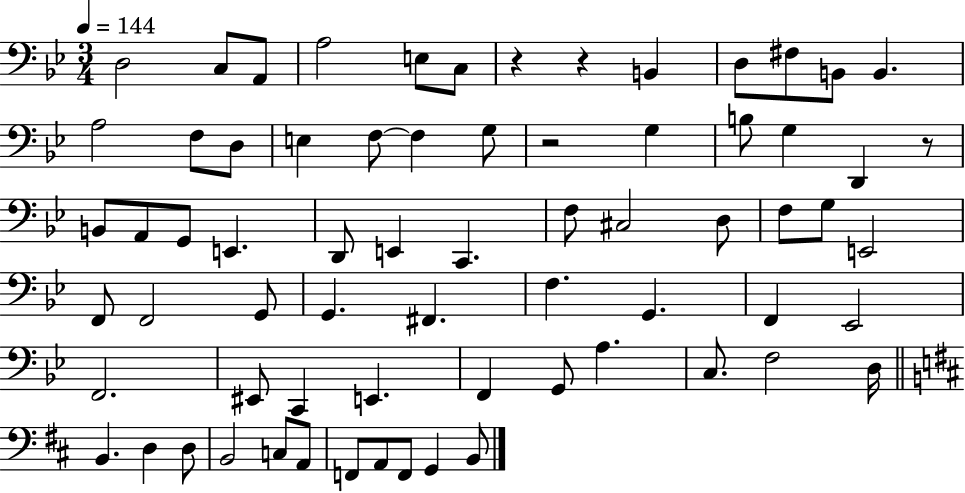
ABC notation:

X:1
T:
M:3/4
L:1/8
Q:1/4=144
K:Bb clef=bass
D,4 C, A,, | A,4 =E, C, | z2 z2 =B,,2 | D, ^F, =B,, =B,,3 |
A,4 F, D, | =E,2 F,- F,2 G, | z4 G,2 | =B, G,2 D,,2 z |
=B,, A,, G,, =E,,3 | D,, =E,,2 C,,3 | F, ^C,4 D, | F, G, =E,,4 |
F,, F,,4 G,, | G,,3 ^F,,3 | F,3 G,,3 | F,,2 E,,4 |
F,,6 | ^E,, C,,2 =E,,3 | F,,2 G,, A,3 | C,3/2 F,4 D,/2 ||
K:D clef=bass
B,,3 D,2 D, | B,,4 =C, A,, | =F,, A,, =F,, G,,2 B,, |]